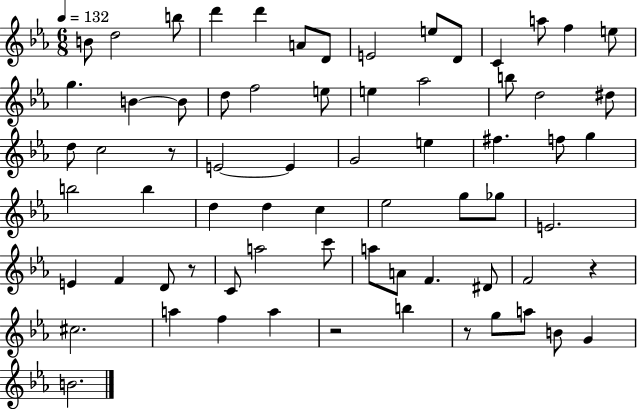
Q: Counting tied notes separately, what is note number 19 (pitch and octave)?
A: F5